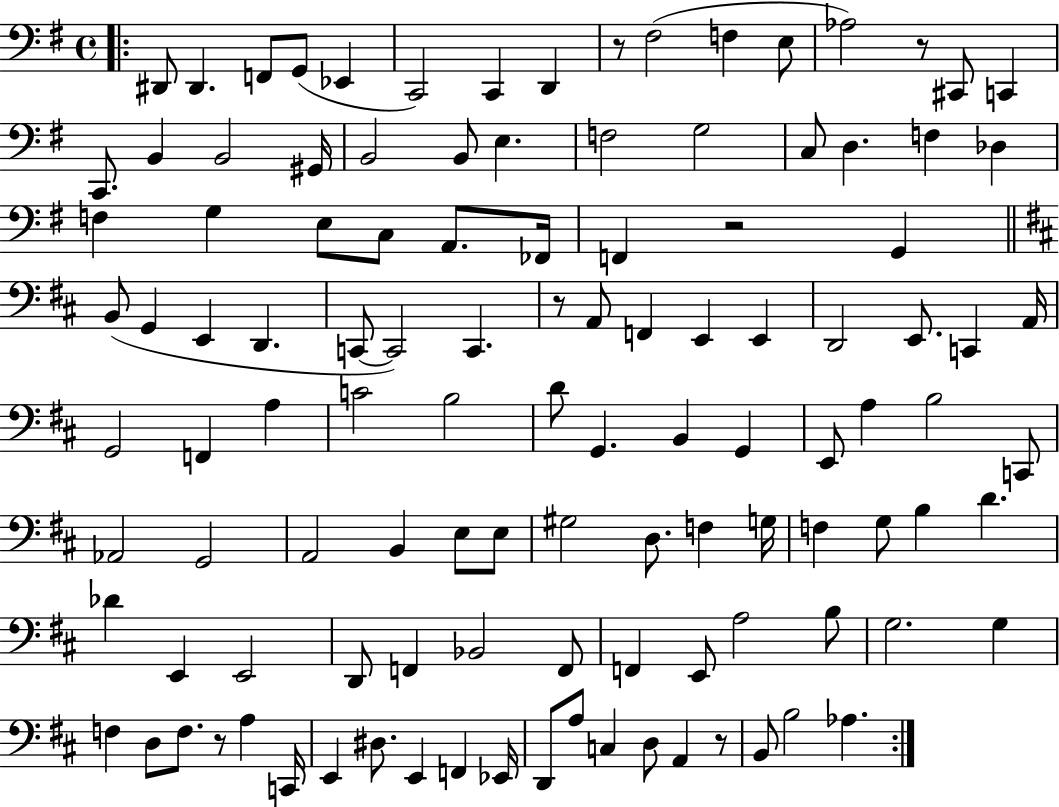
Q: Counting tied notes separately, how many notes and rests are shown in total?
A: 114